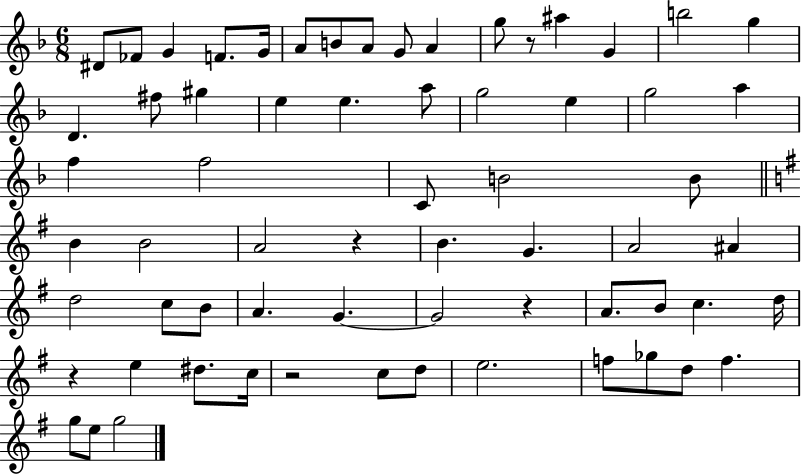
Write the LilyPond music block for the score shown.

{
  \clef treble
  \numericTimeSignature
  \time 6/8
  \key f \major
  dis'8 fes'8 g'4 f'8. g'16 | a'8 b'8 a'8 g'8 a'4 | g''8 r8 ais''4 g'4 | b''2 g''4 | \break d'4. fis''8 gis''4 | e''4 e''4. a''8 | g''2 e''4 | g''2 a''4 | \break f''4 f''2 | c'8 b'2 b'8 | \bar "||" \break \key g \major b'4 b'2 | a'2 r4 | b'4. g'4. | a'2 ais'4 | \break d''2 c''8 b'8 | a'4. g'4.~ | g'2 r4 | a'8. b'8 c''4. d''16 | \break r4 e''4 dis''8. c''16 | r2 c''8 d''8 | e''2. | f''8 ges''8 d''8 f''4. | \break g''8 e''8 g''2 | \bar "|."
}